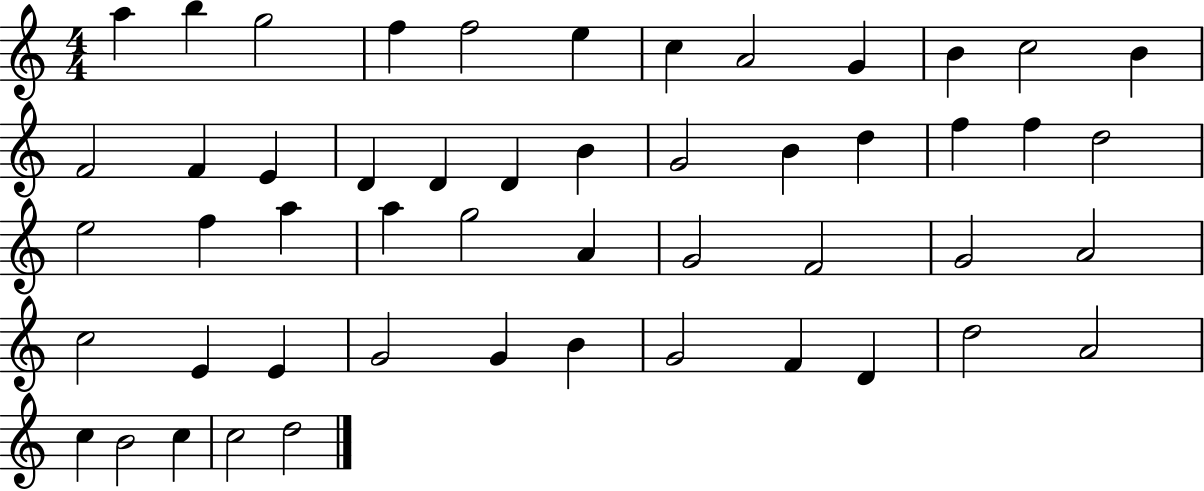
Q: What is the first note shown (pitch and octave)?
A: A5